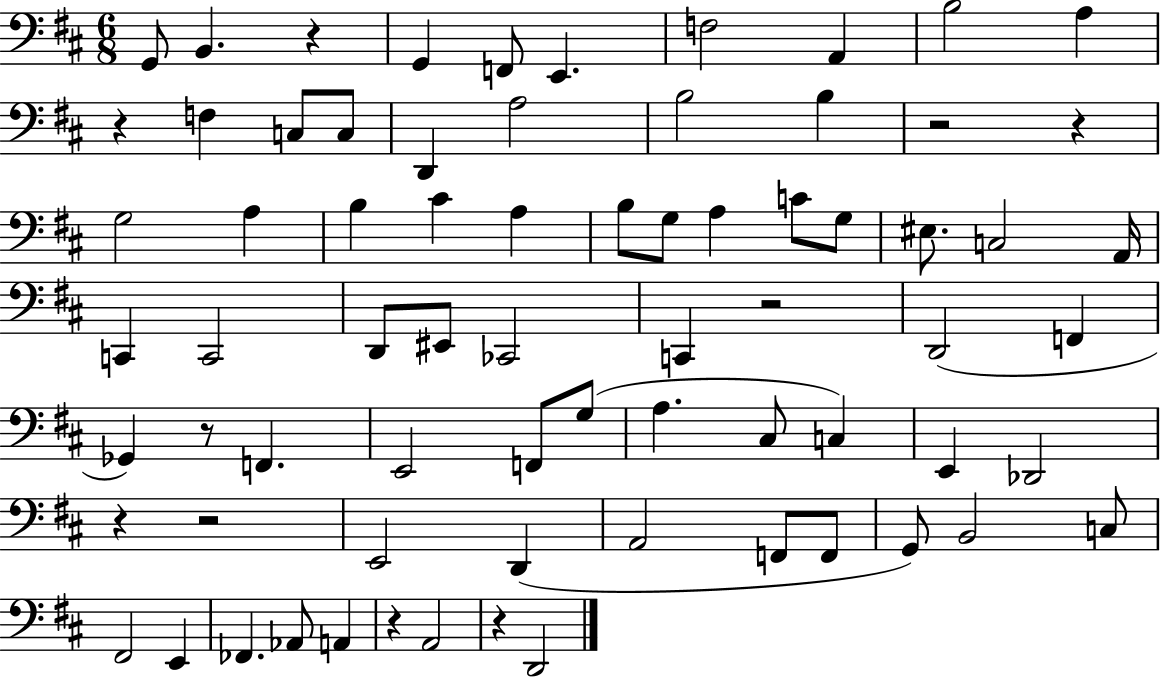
G2/e B2/q. R/q G2/q F2/e E2/q. F3/h A2/q B3/h A3/q R/q F3/q C3/e C3/e D2/q A3/h B3/h B3/q R/h R/q G3/h A3/q B3/q C#4/q A3/q B3/e G3/e A3/q C4/e G3/e E#3/e. C3/h A2/s C2/q C2/h D2/e E#2/e Cb2/h C2/q R/h D2/h F2/q Gb2/q R/e F2/q. E2/h F2/e G3/e A3/q. C#3/e C3/q E2/q Db2/h R/q R/h E2/h D2/q A2/h F2/e F2/e G2/e B2/h C3/e F#2/h E2/q Fb2/q. Ab2/e A2/q R/q A2/h R/q D2/h